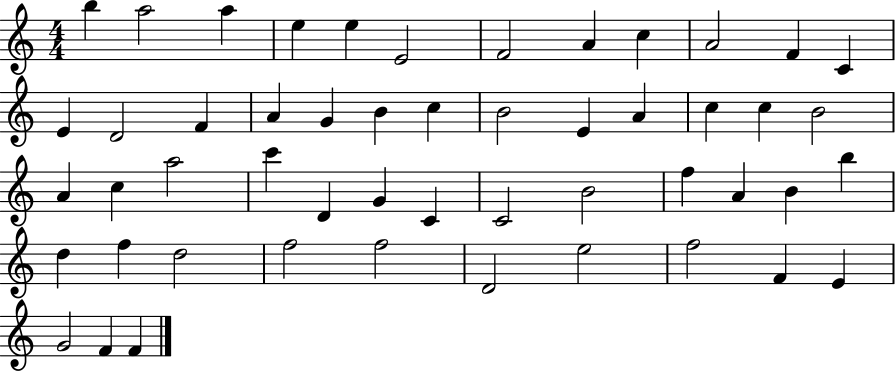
X:1
T:
M:4/4
L:1/8
K:C
b2 a4 a2 | e2 e2 E4 | F4 A2 c2 | A4 F2 C2 |
E2 D4 F2 | A2 G2 B2 c2 | B4 E2 A2 | c2 c2 B4 |
A2 c2 a4 | c'2 D2 G2 C2 | C4 B4 | f2 A2 B2 b2 |
d2 f2 d4 | f4 f4 | D4 e4 | f4 F2 E2 |
G4 F2 F2 |]